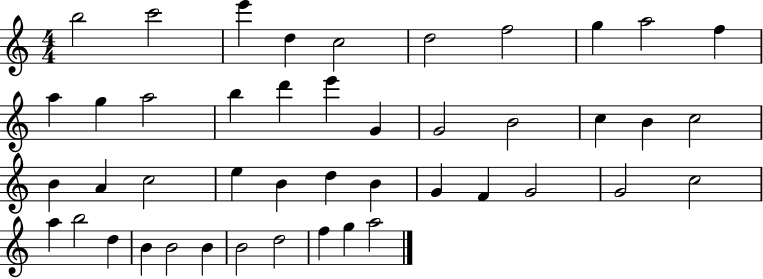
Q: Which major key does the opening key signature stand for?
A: C major